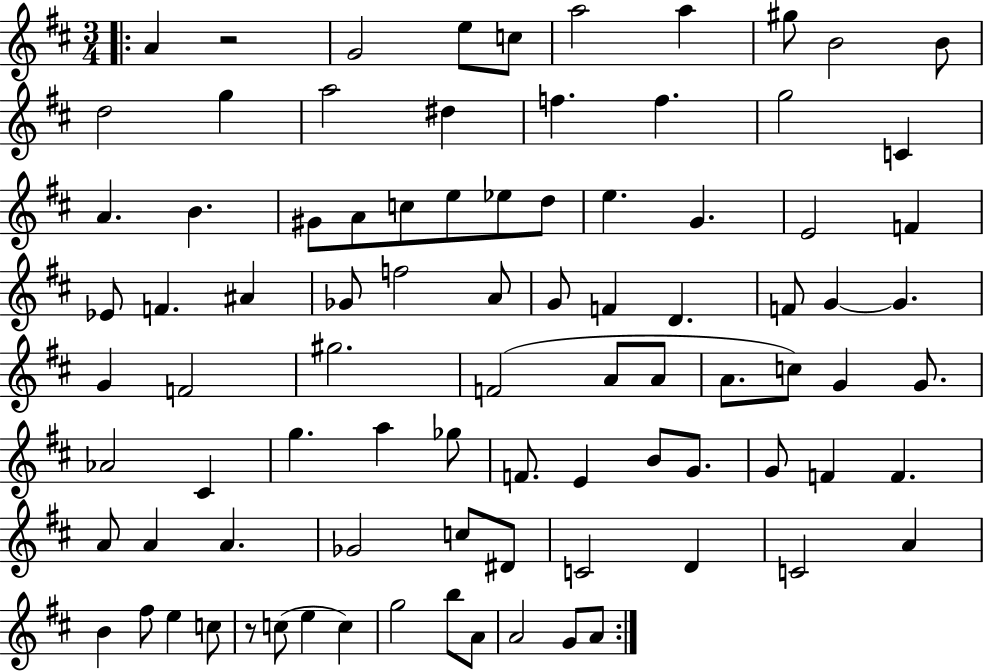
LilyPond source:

{
  \clef treble
  \numericTimeSignature
  \time 3/4
  \key d \major
  \repeat volta 2 { \bar ".|:" a'4 r2 | g'2 e''8 c''8 | a''2 a''4 | gis''8 b'2 b'8 | \break d''2 g''4 | a''2 dis''4 | f''4. f''4. | g''2 c'4 | \break a'4. b'4. | gis'8 a'8 c''8 e''8 ees''8 d''8 | e''4. g'4. | e'2 f'4 | \break ees'8 f'4. ais'4 | ges'8 f''2 a'8 | g'8 f'4 d'4. | f'8 g'4~ g'4. | \break g'4 f'2 | gis''2. | f'2( a'8 a'8 | a'8. c''8) g'4 g'8. | \break aes'2 cis'4 | g''4. a''4 ges''8 | f'8. e'4 b'8 g'8. | g'8 f'4 f'4. | \break a'8 a'4 a'4. | ges'2 c''8 dis'8 | c'2 d'4 | c'2 a'4 | \break b'4 fis''8 e''4 c''8 | r8 c''8( e''4 c''4) | g''2 b''8 a'8 | a'2 g'8 a'8 | \break }
}